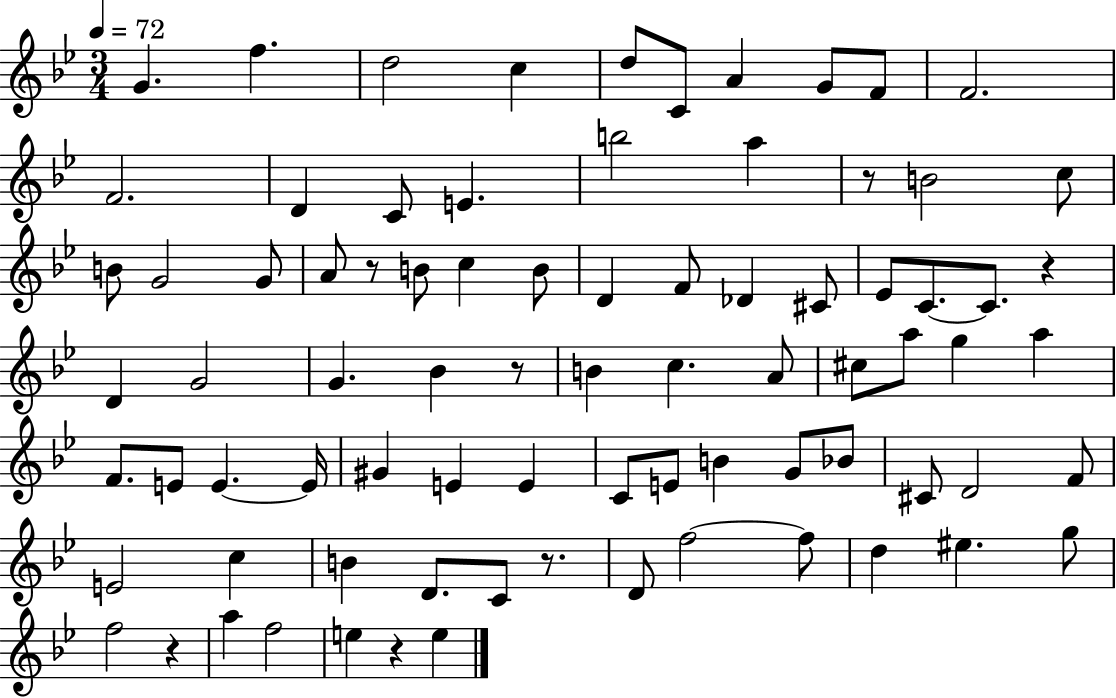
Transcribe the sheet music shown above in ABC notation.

X:1
T:
M:3/4
L:1/8
Q:1/4=72
K:Bb
G3 f3 | d4 c2 | d C A2 G F | F6 |
F6 | D2 C =E3 | =b4 a2 | z =B4 c |
=B G4 G | A z =B c2 =B | D2 F _D2 ^C | E C3/2- C3/2 z2 |
D2 G4 | G3 B2 z | =B2 c3 A | ^c a g2 a2 |
F3/2 =E =E3- =E/2 | ^G2 =E2 =E2 | C =E =B2 G _B | ^C D4 F |
=E4 c2 | =B2 D3/2 C z3/2 | D f4- f | d2 ^e3 g |
f4 z2 | a2 f4 | =e2 z2 =e2 |]